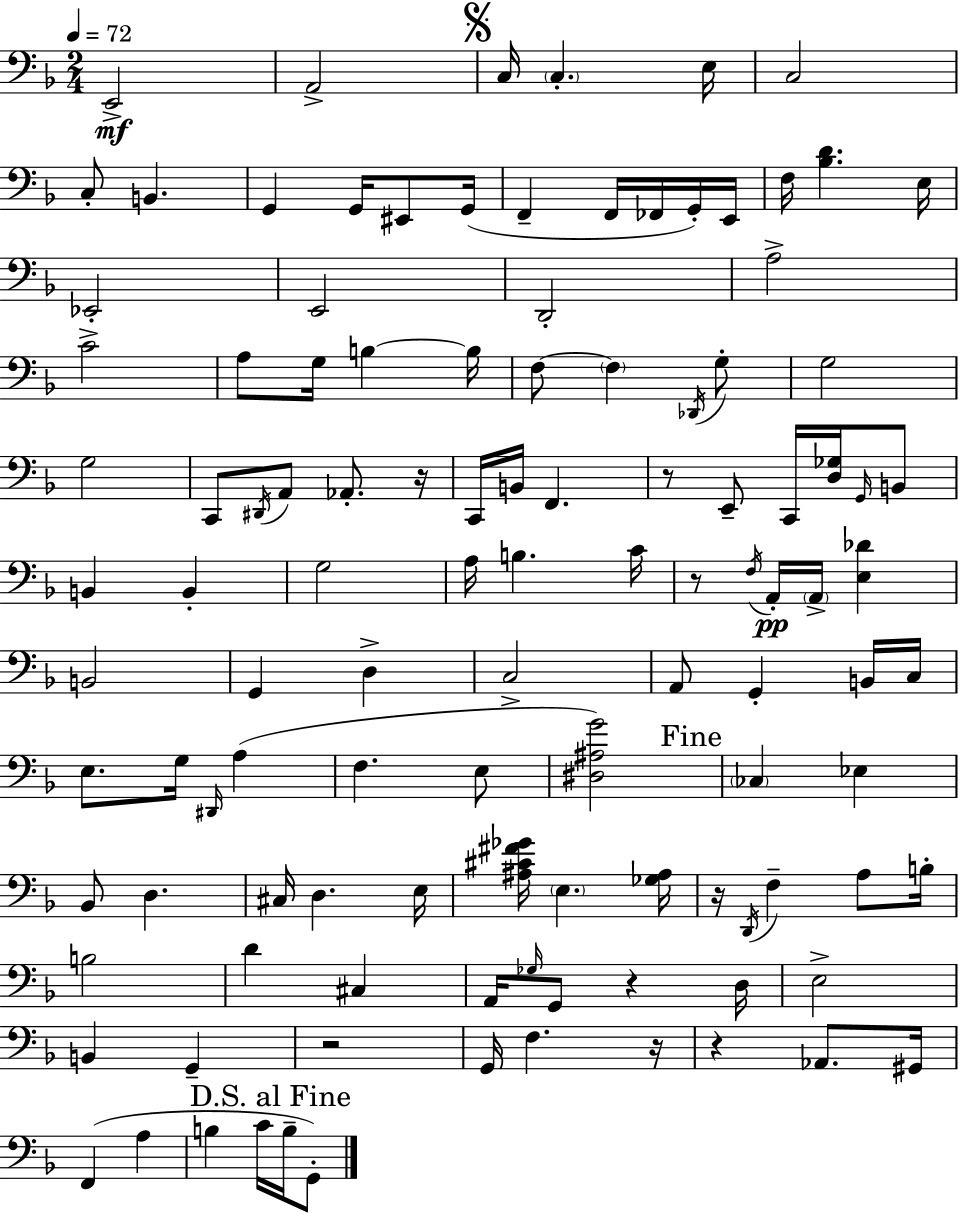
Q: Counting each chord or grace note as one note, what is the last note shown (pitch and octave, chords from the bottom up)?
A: G2